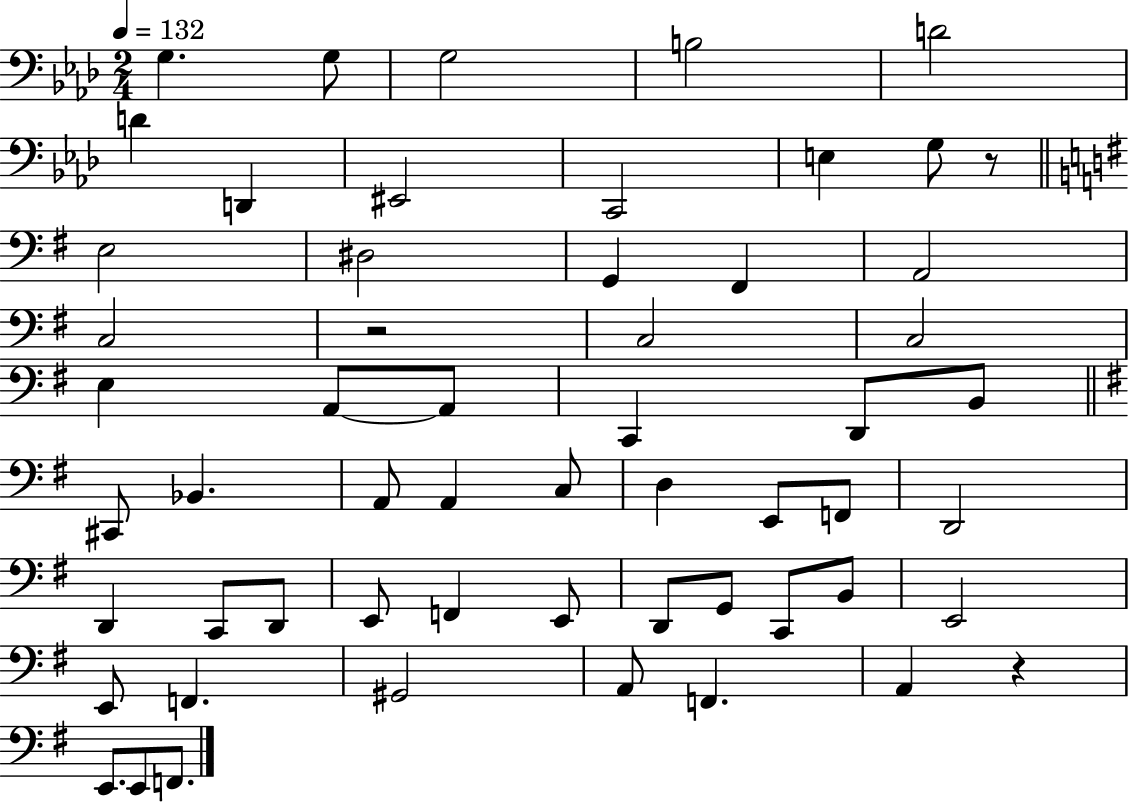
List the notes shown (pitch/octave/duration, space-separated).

G3/q. G3/e G3/h B3/h D4/h D4/q D2/q E#2/h C2/h E3/q G3/e R/e E3/h D#3/h G2/q F#2/q A2/h C3/h R/h C3/h C3/h E3/q A2/e A2/e C2/q D2/e B2/e C#2/e Bb2/q. A2/e A2/q C3/e D3/q E2/e F2/e D2/h D2/q C2/e D2/e E2/e F2/q E2/e D2/e G2/e C2/e B2/e E2/h E2/e F2/q. G#2/h A2/e F2/q. A2/q R/q E2/e. E2/e F2/e.